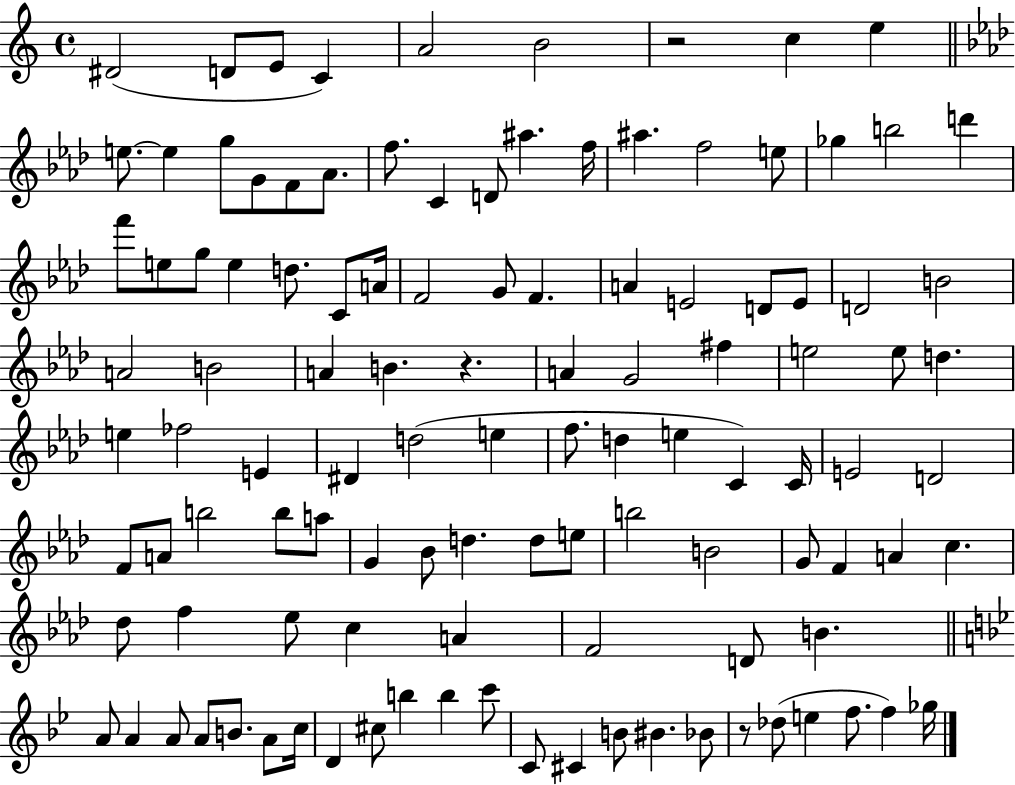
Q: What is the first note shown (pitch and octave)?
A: D#4